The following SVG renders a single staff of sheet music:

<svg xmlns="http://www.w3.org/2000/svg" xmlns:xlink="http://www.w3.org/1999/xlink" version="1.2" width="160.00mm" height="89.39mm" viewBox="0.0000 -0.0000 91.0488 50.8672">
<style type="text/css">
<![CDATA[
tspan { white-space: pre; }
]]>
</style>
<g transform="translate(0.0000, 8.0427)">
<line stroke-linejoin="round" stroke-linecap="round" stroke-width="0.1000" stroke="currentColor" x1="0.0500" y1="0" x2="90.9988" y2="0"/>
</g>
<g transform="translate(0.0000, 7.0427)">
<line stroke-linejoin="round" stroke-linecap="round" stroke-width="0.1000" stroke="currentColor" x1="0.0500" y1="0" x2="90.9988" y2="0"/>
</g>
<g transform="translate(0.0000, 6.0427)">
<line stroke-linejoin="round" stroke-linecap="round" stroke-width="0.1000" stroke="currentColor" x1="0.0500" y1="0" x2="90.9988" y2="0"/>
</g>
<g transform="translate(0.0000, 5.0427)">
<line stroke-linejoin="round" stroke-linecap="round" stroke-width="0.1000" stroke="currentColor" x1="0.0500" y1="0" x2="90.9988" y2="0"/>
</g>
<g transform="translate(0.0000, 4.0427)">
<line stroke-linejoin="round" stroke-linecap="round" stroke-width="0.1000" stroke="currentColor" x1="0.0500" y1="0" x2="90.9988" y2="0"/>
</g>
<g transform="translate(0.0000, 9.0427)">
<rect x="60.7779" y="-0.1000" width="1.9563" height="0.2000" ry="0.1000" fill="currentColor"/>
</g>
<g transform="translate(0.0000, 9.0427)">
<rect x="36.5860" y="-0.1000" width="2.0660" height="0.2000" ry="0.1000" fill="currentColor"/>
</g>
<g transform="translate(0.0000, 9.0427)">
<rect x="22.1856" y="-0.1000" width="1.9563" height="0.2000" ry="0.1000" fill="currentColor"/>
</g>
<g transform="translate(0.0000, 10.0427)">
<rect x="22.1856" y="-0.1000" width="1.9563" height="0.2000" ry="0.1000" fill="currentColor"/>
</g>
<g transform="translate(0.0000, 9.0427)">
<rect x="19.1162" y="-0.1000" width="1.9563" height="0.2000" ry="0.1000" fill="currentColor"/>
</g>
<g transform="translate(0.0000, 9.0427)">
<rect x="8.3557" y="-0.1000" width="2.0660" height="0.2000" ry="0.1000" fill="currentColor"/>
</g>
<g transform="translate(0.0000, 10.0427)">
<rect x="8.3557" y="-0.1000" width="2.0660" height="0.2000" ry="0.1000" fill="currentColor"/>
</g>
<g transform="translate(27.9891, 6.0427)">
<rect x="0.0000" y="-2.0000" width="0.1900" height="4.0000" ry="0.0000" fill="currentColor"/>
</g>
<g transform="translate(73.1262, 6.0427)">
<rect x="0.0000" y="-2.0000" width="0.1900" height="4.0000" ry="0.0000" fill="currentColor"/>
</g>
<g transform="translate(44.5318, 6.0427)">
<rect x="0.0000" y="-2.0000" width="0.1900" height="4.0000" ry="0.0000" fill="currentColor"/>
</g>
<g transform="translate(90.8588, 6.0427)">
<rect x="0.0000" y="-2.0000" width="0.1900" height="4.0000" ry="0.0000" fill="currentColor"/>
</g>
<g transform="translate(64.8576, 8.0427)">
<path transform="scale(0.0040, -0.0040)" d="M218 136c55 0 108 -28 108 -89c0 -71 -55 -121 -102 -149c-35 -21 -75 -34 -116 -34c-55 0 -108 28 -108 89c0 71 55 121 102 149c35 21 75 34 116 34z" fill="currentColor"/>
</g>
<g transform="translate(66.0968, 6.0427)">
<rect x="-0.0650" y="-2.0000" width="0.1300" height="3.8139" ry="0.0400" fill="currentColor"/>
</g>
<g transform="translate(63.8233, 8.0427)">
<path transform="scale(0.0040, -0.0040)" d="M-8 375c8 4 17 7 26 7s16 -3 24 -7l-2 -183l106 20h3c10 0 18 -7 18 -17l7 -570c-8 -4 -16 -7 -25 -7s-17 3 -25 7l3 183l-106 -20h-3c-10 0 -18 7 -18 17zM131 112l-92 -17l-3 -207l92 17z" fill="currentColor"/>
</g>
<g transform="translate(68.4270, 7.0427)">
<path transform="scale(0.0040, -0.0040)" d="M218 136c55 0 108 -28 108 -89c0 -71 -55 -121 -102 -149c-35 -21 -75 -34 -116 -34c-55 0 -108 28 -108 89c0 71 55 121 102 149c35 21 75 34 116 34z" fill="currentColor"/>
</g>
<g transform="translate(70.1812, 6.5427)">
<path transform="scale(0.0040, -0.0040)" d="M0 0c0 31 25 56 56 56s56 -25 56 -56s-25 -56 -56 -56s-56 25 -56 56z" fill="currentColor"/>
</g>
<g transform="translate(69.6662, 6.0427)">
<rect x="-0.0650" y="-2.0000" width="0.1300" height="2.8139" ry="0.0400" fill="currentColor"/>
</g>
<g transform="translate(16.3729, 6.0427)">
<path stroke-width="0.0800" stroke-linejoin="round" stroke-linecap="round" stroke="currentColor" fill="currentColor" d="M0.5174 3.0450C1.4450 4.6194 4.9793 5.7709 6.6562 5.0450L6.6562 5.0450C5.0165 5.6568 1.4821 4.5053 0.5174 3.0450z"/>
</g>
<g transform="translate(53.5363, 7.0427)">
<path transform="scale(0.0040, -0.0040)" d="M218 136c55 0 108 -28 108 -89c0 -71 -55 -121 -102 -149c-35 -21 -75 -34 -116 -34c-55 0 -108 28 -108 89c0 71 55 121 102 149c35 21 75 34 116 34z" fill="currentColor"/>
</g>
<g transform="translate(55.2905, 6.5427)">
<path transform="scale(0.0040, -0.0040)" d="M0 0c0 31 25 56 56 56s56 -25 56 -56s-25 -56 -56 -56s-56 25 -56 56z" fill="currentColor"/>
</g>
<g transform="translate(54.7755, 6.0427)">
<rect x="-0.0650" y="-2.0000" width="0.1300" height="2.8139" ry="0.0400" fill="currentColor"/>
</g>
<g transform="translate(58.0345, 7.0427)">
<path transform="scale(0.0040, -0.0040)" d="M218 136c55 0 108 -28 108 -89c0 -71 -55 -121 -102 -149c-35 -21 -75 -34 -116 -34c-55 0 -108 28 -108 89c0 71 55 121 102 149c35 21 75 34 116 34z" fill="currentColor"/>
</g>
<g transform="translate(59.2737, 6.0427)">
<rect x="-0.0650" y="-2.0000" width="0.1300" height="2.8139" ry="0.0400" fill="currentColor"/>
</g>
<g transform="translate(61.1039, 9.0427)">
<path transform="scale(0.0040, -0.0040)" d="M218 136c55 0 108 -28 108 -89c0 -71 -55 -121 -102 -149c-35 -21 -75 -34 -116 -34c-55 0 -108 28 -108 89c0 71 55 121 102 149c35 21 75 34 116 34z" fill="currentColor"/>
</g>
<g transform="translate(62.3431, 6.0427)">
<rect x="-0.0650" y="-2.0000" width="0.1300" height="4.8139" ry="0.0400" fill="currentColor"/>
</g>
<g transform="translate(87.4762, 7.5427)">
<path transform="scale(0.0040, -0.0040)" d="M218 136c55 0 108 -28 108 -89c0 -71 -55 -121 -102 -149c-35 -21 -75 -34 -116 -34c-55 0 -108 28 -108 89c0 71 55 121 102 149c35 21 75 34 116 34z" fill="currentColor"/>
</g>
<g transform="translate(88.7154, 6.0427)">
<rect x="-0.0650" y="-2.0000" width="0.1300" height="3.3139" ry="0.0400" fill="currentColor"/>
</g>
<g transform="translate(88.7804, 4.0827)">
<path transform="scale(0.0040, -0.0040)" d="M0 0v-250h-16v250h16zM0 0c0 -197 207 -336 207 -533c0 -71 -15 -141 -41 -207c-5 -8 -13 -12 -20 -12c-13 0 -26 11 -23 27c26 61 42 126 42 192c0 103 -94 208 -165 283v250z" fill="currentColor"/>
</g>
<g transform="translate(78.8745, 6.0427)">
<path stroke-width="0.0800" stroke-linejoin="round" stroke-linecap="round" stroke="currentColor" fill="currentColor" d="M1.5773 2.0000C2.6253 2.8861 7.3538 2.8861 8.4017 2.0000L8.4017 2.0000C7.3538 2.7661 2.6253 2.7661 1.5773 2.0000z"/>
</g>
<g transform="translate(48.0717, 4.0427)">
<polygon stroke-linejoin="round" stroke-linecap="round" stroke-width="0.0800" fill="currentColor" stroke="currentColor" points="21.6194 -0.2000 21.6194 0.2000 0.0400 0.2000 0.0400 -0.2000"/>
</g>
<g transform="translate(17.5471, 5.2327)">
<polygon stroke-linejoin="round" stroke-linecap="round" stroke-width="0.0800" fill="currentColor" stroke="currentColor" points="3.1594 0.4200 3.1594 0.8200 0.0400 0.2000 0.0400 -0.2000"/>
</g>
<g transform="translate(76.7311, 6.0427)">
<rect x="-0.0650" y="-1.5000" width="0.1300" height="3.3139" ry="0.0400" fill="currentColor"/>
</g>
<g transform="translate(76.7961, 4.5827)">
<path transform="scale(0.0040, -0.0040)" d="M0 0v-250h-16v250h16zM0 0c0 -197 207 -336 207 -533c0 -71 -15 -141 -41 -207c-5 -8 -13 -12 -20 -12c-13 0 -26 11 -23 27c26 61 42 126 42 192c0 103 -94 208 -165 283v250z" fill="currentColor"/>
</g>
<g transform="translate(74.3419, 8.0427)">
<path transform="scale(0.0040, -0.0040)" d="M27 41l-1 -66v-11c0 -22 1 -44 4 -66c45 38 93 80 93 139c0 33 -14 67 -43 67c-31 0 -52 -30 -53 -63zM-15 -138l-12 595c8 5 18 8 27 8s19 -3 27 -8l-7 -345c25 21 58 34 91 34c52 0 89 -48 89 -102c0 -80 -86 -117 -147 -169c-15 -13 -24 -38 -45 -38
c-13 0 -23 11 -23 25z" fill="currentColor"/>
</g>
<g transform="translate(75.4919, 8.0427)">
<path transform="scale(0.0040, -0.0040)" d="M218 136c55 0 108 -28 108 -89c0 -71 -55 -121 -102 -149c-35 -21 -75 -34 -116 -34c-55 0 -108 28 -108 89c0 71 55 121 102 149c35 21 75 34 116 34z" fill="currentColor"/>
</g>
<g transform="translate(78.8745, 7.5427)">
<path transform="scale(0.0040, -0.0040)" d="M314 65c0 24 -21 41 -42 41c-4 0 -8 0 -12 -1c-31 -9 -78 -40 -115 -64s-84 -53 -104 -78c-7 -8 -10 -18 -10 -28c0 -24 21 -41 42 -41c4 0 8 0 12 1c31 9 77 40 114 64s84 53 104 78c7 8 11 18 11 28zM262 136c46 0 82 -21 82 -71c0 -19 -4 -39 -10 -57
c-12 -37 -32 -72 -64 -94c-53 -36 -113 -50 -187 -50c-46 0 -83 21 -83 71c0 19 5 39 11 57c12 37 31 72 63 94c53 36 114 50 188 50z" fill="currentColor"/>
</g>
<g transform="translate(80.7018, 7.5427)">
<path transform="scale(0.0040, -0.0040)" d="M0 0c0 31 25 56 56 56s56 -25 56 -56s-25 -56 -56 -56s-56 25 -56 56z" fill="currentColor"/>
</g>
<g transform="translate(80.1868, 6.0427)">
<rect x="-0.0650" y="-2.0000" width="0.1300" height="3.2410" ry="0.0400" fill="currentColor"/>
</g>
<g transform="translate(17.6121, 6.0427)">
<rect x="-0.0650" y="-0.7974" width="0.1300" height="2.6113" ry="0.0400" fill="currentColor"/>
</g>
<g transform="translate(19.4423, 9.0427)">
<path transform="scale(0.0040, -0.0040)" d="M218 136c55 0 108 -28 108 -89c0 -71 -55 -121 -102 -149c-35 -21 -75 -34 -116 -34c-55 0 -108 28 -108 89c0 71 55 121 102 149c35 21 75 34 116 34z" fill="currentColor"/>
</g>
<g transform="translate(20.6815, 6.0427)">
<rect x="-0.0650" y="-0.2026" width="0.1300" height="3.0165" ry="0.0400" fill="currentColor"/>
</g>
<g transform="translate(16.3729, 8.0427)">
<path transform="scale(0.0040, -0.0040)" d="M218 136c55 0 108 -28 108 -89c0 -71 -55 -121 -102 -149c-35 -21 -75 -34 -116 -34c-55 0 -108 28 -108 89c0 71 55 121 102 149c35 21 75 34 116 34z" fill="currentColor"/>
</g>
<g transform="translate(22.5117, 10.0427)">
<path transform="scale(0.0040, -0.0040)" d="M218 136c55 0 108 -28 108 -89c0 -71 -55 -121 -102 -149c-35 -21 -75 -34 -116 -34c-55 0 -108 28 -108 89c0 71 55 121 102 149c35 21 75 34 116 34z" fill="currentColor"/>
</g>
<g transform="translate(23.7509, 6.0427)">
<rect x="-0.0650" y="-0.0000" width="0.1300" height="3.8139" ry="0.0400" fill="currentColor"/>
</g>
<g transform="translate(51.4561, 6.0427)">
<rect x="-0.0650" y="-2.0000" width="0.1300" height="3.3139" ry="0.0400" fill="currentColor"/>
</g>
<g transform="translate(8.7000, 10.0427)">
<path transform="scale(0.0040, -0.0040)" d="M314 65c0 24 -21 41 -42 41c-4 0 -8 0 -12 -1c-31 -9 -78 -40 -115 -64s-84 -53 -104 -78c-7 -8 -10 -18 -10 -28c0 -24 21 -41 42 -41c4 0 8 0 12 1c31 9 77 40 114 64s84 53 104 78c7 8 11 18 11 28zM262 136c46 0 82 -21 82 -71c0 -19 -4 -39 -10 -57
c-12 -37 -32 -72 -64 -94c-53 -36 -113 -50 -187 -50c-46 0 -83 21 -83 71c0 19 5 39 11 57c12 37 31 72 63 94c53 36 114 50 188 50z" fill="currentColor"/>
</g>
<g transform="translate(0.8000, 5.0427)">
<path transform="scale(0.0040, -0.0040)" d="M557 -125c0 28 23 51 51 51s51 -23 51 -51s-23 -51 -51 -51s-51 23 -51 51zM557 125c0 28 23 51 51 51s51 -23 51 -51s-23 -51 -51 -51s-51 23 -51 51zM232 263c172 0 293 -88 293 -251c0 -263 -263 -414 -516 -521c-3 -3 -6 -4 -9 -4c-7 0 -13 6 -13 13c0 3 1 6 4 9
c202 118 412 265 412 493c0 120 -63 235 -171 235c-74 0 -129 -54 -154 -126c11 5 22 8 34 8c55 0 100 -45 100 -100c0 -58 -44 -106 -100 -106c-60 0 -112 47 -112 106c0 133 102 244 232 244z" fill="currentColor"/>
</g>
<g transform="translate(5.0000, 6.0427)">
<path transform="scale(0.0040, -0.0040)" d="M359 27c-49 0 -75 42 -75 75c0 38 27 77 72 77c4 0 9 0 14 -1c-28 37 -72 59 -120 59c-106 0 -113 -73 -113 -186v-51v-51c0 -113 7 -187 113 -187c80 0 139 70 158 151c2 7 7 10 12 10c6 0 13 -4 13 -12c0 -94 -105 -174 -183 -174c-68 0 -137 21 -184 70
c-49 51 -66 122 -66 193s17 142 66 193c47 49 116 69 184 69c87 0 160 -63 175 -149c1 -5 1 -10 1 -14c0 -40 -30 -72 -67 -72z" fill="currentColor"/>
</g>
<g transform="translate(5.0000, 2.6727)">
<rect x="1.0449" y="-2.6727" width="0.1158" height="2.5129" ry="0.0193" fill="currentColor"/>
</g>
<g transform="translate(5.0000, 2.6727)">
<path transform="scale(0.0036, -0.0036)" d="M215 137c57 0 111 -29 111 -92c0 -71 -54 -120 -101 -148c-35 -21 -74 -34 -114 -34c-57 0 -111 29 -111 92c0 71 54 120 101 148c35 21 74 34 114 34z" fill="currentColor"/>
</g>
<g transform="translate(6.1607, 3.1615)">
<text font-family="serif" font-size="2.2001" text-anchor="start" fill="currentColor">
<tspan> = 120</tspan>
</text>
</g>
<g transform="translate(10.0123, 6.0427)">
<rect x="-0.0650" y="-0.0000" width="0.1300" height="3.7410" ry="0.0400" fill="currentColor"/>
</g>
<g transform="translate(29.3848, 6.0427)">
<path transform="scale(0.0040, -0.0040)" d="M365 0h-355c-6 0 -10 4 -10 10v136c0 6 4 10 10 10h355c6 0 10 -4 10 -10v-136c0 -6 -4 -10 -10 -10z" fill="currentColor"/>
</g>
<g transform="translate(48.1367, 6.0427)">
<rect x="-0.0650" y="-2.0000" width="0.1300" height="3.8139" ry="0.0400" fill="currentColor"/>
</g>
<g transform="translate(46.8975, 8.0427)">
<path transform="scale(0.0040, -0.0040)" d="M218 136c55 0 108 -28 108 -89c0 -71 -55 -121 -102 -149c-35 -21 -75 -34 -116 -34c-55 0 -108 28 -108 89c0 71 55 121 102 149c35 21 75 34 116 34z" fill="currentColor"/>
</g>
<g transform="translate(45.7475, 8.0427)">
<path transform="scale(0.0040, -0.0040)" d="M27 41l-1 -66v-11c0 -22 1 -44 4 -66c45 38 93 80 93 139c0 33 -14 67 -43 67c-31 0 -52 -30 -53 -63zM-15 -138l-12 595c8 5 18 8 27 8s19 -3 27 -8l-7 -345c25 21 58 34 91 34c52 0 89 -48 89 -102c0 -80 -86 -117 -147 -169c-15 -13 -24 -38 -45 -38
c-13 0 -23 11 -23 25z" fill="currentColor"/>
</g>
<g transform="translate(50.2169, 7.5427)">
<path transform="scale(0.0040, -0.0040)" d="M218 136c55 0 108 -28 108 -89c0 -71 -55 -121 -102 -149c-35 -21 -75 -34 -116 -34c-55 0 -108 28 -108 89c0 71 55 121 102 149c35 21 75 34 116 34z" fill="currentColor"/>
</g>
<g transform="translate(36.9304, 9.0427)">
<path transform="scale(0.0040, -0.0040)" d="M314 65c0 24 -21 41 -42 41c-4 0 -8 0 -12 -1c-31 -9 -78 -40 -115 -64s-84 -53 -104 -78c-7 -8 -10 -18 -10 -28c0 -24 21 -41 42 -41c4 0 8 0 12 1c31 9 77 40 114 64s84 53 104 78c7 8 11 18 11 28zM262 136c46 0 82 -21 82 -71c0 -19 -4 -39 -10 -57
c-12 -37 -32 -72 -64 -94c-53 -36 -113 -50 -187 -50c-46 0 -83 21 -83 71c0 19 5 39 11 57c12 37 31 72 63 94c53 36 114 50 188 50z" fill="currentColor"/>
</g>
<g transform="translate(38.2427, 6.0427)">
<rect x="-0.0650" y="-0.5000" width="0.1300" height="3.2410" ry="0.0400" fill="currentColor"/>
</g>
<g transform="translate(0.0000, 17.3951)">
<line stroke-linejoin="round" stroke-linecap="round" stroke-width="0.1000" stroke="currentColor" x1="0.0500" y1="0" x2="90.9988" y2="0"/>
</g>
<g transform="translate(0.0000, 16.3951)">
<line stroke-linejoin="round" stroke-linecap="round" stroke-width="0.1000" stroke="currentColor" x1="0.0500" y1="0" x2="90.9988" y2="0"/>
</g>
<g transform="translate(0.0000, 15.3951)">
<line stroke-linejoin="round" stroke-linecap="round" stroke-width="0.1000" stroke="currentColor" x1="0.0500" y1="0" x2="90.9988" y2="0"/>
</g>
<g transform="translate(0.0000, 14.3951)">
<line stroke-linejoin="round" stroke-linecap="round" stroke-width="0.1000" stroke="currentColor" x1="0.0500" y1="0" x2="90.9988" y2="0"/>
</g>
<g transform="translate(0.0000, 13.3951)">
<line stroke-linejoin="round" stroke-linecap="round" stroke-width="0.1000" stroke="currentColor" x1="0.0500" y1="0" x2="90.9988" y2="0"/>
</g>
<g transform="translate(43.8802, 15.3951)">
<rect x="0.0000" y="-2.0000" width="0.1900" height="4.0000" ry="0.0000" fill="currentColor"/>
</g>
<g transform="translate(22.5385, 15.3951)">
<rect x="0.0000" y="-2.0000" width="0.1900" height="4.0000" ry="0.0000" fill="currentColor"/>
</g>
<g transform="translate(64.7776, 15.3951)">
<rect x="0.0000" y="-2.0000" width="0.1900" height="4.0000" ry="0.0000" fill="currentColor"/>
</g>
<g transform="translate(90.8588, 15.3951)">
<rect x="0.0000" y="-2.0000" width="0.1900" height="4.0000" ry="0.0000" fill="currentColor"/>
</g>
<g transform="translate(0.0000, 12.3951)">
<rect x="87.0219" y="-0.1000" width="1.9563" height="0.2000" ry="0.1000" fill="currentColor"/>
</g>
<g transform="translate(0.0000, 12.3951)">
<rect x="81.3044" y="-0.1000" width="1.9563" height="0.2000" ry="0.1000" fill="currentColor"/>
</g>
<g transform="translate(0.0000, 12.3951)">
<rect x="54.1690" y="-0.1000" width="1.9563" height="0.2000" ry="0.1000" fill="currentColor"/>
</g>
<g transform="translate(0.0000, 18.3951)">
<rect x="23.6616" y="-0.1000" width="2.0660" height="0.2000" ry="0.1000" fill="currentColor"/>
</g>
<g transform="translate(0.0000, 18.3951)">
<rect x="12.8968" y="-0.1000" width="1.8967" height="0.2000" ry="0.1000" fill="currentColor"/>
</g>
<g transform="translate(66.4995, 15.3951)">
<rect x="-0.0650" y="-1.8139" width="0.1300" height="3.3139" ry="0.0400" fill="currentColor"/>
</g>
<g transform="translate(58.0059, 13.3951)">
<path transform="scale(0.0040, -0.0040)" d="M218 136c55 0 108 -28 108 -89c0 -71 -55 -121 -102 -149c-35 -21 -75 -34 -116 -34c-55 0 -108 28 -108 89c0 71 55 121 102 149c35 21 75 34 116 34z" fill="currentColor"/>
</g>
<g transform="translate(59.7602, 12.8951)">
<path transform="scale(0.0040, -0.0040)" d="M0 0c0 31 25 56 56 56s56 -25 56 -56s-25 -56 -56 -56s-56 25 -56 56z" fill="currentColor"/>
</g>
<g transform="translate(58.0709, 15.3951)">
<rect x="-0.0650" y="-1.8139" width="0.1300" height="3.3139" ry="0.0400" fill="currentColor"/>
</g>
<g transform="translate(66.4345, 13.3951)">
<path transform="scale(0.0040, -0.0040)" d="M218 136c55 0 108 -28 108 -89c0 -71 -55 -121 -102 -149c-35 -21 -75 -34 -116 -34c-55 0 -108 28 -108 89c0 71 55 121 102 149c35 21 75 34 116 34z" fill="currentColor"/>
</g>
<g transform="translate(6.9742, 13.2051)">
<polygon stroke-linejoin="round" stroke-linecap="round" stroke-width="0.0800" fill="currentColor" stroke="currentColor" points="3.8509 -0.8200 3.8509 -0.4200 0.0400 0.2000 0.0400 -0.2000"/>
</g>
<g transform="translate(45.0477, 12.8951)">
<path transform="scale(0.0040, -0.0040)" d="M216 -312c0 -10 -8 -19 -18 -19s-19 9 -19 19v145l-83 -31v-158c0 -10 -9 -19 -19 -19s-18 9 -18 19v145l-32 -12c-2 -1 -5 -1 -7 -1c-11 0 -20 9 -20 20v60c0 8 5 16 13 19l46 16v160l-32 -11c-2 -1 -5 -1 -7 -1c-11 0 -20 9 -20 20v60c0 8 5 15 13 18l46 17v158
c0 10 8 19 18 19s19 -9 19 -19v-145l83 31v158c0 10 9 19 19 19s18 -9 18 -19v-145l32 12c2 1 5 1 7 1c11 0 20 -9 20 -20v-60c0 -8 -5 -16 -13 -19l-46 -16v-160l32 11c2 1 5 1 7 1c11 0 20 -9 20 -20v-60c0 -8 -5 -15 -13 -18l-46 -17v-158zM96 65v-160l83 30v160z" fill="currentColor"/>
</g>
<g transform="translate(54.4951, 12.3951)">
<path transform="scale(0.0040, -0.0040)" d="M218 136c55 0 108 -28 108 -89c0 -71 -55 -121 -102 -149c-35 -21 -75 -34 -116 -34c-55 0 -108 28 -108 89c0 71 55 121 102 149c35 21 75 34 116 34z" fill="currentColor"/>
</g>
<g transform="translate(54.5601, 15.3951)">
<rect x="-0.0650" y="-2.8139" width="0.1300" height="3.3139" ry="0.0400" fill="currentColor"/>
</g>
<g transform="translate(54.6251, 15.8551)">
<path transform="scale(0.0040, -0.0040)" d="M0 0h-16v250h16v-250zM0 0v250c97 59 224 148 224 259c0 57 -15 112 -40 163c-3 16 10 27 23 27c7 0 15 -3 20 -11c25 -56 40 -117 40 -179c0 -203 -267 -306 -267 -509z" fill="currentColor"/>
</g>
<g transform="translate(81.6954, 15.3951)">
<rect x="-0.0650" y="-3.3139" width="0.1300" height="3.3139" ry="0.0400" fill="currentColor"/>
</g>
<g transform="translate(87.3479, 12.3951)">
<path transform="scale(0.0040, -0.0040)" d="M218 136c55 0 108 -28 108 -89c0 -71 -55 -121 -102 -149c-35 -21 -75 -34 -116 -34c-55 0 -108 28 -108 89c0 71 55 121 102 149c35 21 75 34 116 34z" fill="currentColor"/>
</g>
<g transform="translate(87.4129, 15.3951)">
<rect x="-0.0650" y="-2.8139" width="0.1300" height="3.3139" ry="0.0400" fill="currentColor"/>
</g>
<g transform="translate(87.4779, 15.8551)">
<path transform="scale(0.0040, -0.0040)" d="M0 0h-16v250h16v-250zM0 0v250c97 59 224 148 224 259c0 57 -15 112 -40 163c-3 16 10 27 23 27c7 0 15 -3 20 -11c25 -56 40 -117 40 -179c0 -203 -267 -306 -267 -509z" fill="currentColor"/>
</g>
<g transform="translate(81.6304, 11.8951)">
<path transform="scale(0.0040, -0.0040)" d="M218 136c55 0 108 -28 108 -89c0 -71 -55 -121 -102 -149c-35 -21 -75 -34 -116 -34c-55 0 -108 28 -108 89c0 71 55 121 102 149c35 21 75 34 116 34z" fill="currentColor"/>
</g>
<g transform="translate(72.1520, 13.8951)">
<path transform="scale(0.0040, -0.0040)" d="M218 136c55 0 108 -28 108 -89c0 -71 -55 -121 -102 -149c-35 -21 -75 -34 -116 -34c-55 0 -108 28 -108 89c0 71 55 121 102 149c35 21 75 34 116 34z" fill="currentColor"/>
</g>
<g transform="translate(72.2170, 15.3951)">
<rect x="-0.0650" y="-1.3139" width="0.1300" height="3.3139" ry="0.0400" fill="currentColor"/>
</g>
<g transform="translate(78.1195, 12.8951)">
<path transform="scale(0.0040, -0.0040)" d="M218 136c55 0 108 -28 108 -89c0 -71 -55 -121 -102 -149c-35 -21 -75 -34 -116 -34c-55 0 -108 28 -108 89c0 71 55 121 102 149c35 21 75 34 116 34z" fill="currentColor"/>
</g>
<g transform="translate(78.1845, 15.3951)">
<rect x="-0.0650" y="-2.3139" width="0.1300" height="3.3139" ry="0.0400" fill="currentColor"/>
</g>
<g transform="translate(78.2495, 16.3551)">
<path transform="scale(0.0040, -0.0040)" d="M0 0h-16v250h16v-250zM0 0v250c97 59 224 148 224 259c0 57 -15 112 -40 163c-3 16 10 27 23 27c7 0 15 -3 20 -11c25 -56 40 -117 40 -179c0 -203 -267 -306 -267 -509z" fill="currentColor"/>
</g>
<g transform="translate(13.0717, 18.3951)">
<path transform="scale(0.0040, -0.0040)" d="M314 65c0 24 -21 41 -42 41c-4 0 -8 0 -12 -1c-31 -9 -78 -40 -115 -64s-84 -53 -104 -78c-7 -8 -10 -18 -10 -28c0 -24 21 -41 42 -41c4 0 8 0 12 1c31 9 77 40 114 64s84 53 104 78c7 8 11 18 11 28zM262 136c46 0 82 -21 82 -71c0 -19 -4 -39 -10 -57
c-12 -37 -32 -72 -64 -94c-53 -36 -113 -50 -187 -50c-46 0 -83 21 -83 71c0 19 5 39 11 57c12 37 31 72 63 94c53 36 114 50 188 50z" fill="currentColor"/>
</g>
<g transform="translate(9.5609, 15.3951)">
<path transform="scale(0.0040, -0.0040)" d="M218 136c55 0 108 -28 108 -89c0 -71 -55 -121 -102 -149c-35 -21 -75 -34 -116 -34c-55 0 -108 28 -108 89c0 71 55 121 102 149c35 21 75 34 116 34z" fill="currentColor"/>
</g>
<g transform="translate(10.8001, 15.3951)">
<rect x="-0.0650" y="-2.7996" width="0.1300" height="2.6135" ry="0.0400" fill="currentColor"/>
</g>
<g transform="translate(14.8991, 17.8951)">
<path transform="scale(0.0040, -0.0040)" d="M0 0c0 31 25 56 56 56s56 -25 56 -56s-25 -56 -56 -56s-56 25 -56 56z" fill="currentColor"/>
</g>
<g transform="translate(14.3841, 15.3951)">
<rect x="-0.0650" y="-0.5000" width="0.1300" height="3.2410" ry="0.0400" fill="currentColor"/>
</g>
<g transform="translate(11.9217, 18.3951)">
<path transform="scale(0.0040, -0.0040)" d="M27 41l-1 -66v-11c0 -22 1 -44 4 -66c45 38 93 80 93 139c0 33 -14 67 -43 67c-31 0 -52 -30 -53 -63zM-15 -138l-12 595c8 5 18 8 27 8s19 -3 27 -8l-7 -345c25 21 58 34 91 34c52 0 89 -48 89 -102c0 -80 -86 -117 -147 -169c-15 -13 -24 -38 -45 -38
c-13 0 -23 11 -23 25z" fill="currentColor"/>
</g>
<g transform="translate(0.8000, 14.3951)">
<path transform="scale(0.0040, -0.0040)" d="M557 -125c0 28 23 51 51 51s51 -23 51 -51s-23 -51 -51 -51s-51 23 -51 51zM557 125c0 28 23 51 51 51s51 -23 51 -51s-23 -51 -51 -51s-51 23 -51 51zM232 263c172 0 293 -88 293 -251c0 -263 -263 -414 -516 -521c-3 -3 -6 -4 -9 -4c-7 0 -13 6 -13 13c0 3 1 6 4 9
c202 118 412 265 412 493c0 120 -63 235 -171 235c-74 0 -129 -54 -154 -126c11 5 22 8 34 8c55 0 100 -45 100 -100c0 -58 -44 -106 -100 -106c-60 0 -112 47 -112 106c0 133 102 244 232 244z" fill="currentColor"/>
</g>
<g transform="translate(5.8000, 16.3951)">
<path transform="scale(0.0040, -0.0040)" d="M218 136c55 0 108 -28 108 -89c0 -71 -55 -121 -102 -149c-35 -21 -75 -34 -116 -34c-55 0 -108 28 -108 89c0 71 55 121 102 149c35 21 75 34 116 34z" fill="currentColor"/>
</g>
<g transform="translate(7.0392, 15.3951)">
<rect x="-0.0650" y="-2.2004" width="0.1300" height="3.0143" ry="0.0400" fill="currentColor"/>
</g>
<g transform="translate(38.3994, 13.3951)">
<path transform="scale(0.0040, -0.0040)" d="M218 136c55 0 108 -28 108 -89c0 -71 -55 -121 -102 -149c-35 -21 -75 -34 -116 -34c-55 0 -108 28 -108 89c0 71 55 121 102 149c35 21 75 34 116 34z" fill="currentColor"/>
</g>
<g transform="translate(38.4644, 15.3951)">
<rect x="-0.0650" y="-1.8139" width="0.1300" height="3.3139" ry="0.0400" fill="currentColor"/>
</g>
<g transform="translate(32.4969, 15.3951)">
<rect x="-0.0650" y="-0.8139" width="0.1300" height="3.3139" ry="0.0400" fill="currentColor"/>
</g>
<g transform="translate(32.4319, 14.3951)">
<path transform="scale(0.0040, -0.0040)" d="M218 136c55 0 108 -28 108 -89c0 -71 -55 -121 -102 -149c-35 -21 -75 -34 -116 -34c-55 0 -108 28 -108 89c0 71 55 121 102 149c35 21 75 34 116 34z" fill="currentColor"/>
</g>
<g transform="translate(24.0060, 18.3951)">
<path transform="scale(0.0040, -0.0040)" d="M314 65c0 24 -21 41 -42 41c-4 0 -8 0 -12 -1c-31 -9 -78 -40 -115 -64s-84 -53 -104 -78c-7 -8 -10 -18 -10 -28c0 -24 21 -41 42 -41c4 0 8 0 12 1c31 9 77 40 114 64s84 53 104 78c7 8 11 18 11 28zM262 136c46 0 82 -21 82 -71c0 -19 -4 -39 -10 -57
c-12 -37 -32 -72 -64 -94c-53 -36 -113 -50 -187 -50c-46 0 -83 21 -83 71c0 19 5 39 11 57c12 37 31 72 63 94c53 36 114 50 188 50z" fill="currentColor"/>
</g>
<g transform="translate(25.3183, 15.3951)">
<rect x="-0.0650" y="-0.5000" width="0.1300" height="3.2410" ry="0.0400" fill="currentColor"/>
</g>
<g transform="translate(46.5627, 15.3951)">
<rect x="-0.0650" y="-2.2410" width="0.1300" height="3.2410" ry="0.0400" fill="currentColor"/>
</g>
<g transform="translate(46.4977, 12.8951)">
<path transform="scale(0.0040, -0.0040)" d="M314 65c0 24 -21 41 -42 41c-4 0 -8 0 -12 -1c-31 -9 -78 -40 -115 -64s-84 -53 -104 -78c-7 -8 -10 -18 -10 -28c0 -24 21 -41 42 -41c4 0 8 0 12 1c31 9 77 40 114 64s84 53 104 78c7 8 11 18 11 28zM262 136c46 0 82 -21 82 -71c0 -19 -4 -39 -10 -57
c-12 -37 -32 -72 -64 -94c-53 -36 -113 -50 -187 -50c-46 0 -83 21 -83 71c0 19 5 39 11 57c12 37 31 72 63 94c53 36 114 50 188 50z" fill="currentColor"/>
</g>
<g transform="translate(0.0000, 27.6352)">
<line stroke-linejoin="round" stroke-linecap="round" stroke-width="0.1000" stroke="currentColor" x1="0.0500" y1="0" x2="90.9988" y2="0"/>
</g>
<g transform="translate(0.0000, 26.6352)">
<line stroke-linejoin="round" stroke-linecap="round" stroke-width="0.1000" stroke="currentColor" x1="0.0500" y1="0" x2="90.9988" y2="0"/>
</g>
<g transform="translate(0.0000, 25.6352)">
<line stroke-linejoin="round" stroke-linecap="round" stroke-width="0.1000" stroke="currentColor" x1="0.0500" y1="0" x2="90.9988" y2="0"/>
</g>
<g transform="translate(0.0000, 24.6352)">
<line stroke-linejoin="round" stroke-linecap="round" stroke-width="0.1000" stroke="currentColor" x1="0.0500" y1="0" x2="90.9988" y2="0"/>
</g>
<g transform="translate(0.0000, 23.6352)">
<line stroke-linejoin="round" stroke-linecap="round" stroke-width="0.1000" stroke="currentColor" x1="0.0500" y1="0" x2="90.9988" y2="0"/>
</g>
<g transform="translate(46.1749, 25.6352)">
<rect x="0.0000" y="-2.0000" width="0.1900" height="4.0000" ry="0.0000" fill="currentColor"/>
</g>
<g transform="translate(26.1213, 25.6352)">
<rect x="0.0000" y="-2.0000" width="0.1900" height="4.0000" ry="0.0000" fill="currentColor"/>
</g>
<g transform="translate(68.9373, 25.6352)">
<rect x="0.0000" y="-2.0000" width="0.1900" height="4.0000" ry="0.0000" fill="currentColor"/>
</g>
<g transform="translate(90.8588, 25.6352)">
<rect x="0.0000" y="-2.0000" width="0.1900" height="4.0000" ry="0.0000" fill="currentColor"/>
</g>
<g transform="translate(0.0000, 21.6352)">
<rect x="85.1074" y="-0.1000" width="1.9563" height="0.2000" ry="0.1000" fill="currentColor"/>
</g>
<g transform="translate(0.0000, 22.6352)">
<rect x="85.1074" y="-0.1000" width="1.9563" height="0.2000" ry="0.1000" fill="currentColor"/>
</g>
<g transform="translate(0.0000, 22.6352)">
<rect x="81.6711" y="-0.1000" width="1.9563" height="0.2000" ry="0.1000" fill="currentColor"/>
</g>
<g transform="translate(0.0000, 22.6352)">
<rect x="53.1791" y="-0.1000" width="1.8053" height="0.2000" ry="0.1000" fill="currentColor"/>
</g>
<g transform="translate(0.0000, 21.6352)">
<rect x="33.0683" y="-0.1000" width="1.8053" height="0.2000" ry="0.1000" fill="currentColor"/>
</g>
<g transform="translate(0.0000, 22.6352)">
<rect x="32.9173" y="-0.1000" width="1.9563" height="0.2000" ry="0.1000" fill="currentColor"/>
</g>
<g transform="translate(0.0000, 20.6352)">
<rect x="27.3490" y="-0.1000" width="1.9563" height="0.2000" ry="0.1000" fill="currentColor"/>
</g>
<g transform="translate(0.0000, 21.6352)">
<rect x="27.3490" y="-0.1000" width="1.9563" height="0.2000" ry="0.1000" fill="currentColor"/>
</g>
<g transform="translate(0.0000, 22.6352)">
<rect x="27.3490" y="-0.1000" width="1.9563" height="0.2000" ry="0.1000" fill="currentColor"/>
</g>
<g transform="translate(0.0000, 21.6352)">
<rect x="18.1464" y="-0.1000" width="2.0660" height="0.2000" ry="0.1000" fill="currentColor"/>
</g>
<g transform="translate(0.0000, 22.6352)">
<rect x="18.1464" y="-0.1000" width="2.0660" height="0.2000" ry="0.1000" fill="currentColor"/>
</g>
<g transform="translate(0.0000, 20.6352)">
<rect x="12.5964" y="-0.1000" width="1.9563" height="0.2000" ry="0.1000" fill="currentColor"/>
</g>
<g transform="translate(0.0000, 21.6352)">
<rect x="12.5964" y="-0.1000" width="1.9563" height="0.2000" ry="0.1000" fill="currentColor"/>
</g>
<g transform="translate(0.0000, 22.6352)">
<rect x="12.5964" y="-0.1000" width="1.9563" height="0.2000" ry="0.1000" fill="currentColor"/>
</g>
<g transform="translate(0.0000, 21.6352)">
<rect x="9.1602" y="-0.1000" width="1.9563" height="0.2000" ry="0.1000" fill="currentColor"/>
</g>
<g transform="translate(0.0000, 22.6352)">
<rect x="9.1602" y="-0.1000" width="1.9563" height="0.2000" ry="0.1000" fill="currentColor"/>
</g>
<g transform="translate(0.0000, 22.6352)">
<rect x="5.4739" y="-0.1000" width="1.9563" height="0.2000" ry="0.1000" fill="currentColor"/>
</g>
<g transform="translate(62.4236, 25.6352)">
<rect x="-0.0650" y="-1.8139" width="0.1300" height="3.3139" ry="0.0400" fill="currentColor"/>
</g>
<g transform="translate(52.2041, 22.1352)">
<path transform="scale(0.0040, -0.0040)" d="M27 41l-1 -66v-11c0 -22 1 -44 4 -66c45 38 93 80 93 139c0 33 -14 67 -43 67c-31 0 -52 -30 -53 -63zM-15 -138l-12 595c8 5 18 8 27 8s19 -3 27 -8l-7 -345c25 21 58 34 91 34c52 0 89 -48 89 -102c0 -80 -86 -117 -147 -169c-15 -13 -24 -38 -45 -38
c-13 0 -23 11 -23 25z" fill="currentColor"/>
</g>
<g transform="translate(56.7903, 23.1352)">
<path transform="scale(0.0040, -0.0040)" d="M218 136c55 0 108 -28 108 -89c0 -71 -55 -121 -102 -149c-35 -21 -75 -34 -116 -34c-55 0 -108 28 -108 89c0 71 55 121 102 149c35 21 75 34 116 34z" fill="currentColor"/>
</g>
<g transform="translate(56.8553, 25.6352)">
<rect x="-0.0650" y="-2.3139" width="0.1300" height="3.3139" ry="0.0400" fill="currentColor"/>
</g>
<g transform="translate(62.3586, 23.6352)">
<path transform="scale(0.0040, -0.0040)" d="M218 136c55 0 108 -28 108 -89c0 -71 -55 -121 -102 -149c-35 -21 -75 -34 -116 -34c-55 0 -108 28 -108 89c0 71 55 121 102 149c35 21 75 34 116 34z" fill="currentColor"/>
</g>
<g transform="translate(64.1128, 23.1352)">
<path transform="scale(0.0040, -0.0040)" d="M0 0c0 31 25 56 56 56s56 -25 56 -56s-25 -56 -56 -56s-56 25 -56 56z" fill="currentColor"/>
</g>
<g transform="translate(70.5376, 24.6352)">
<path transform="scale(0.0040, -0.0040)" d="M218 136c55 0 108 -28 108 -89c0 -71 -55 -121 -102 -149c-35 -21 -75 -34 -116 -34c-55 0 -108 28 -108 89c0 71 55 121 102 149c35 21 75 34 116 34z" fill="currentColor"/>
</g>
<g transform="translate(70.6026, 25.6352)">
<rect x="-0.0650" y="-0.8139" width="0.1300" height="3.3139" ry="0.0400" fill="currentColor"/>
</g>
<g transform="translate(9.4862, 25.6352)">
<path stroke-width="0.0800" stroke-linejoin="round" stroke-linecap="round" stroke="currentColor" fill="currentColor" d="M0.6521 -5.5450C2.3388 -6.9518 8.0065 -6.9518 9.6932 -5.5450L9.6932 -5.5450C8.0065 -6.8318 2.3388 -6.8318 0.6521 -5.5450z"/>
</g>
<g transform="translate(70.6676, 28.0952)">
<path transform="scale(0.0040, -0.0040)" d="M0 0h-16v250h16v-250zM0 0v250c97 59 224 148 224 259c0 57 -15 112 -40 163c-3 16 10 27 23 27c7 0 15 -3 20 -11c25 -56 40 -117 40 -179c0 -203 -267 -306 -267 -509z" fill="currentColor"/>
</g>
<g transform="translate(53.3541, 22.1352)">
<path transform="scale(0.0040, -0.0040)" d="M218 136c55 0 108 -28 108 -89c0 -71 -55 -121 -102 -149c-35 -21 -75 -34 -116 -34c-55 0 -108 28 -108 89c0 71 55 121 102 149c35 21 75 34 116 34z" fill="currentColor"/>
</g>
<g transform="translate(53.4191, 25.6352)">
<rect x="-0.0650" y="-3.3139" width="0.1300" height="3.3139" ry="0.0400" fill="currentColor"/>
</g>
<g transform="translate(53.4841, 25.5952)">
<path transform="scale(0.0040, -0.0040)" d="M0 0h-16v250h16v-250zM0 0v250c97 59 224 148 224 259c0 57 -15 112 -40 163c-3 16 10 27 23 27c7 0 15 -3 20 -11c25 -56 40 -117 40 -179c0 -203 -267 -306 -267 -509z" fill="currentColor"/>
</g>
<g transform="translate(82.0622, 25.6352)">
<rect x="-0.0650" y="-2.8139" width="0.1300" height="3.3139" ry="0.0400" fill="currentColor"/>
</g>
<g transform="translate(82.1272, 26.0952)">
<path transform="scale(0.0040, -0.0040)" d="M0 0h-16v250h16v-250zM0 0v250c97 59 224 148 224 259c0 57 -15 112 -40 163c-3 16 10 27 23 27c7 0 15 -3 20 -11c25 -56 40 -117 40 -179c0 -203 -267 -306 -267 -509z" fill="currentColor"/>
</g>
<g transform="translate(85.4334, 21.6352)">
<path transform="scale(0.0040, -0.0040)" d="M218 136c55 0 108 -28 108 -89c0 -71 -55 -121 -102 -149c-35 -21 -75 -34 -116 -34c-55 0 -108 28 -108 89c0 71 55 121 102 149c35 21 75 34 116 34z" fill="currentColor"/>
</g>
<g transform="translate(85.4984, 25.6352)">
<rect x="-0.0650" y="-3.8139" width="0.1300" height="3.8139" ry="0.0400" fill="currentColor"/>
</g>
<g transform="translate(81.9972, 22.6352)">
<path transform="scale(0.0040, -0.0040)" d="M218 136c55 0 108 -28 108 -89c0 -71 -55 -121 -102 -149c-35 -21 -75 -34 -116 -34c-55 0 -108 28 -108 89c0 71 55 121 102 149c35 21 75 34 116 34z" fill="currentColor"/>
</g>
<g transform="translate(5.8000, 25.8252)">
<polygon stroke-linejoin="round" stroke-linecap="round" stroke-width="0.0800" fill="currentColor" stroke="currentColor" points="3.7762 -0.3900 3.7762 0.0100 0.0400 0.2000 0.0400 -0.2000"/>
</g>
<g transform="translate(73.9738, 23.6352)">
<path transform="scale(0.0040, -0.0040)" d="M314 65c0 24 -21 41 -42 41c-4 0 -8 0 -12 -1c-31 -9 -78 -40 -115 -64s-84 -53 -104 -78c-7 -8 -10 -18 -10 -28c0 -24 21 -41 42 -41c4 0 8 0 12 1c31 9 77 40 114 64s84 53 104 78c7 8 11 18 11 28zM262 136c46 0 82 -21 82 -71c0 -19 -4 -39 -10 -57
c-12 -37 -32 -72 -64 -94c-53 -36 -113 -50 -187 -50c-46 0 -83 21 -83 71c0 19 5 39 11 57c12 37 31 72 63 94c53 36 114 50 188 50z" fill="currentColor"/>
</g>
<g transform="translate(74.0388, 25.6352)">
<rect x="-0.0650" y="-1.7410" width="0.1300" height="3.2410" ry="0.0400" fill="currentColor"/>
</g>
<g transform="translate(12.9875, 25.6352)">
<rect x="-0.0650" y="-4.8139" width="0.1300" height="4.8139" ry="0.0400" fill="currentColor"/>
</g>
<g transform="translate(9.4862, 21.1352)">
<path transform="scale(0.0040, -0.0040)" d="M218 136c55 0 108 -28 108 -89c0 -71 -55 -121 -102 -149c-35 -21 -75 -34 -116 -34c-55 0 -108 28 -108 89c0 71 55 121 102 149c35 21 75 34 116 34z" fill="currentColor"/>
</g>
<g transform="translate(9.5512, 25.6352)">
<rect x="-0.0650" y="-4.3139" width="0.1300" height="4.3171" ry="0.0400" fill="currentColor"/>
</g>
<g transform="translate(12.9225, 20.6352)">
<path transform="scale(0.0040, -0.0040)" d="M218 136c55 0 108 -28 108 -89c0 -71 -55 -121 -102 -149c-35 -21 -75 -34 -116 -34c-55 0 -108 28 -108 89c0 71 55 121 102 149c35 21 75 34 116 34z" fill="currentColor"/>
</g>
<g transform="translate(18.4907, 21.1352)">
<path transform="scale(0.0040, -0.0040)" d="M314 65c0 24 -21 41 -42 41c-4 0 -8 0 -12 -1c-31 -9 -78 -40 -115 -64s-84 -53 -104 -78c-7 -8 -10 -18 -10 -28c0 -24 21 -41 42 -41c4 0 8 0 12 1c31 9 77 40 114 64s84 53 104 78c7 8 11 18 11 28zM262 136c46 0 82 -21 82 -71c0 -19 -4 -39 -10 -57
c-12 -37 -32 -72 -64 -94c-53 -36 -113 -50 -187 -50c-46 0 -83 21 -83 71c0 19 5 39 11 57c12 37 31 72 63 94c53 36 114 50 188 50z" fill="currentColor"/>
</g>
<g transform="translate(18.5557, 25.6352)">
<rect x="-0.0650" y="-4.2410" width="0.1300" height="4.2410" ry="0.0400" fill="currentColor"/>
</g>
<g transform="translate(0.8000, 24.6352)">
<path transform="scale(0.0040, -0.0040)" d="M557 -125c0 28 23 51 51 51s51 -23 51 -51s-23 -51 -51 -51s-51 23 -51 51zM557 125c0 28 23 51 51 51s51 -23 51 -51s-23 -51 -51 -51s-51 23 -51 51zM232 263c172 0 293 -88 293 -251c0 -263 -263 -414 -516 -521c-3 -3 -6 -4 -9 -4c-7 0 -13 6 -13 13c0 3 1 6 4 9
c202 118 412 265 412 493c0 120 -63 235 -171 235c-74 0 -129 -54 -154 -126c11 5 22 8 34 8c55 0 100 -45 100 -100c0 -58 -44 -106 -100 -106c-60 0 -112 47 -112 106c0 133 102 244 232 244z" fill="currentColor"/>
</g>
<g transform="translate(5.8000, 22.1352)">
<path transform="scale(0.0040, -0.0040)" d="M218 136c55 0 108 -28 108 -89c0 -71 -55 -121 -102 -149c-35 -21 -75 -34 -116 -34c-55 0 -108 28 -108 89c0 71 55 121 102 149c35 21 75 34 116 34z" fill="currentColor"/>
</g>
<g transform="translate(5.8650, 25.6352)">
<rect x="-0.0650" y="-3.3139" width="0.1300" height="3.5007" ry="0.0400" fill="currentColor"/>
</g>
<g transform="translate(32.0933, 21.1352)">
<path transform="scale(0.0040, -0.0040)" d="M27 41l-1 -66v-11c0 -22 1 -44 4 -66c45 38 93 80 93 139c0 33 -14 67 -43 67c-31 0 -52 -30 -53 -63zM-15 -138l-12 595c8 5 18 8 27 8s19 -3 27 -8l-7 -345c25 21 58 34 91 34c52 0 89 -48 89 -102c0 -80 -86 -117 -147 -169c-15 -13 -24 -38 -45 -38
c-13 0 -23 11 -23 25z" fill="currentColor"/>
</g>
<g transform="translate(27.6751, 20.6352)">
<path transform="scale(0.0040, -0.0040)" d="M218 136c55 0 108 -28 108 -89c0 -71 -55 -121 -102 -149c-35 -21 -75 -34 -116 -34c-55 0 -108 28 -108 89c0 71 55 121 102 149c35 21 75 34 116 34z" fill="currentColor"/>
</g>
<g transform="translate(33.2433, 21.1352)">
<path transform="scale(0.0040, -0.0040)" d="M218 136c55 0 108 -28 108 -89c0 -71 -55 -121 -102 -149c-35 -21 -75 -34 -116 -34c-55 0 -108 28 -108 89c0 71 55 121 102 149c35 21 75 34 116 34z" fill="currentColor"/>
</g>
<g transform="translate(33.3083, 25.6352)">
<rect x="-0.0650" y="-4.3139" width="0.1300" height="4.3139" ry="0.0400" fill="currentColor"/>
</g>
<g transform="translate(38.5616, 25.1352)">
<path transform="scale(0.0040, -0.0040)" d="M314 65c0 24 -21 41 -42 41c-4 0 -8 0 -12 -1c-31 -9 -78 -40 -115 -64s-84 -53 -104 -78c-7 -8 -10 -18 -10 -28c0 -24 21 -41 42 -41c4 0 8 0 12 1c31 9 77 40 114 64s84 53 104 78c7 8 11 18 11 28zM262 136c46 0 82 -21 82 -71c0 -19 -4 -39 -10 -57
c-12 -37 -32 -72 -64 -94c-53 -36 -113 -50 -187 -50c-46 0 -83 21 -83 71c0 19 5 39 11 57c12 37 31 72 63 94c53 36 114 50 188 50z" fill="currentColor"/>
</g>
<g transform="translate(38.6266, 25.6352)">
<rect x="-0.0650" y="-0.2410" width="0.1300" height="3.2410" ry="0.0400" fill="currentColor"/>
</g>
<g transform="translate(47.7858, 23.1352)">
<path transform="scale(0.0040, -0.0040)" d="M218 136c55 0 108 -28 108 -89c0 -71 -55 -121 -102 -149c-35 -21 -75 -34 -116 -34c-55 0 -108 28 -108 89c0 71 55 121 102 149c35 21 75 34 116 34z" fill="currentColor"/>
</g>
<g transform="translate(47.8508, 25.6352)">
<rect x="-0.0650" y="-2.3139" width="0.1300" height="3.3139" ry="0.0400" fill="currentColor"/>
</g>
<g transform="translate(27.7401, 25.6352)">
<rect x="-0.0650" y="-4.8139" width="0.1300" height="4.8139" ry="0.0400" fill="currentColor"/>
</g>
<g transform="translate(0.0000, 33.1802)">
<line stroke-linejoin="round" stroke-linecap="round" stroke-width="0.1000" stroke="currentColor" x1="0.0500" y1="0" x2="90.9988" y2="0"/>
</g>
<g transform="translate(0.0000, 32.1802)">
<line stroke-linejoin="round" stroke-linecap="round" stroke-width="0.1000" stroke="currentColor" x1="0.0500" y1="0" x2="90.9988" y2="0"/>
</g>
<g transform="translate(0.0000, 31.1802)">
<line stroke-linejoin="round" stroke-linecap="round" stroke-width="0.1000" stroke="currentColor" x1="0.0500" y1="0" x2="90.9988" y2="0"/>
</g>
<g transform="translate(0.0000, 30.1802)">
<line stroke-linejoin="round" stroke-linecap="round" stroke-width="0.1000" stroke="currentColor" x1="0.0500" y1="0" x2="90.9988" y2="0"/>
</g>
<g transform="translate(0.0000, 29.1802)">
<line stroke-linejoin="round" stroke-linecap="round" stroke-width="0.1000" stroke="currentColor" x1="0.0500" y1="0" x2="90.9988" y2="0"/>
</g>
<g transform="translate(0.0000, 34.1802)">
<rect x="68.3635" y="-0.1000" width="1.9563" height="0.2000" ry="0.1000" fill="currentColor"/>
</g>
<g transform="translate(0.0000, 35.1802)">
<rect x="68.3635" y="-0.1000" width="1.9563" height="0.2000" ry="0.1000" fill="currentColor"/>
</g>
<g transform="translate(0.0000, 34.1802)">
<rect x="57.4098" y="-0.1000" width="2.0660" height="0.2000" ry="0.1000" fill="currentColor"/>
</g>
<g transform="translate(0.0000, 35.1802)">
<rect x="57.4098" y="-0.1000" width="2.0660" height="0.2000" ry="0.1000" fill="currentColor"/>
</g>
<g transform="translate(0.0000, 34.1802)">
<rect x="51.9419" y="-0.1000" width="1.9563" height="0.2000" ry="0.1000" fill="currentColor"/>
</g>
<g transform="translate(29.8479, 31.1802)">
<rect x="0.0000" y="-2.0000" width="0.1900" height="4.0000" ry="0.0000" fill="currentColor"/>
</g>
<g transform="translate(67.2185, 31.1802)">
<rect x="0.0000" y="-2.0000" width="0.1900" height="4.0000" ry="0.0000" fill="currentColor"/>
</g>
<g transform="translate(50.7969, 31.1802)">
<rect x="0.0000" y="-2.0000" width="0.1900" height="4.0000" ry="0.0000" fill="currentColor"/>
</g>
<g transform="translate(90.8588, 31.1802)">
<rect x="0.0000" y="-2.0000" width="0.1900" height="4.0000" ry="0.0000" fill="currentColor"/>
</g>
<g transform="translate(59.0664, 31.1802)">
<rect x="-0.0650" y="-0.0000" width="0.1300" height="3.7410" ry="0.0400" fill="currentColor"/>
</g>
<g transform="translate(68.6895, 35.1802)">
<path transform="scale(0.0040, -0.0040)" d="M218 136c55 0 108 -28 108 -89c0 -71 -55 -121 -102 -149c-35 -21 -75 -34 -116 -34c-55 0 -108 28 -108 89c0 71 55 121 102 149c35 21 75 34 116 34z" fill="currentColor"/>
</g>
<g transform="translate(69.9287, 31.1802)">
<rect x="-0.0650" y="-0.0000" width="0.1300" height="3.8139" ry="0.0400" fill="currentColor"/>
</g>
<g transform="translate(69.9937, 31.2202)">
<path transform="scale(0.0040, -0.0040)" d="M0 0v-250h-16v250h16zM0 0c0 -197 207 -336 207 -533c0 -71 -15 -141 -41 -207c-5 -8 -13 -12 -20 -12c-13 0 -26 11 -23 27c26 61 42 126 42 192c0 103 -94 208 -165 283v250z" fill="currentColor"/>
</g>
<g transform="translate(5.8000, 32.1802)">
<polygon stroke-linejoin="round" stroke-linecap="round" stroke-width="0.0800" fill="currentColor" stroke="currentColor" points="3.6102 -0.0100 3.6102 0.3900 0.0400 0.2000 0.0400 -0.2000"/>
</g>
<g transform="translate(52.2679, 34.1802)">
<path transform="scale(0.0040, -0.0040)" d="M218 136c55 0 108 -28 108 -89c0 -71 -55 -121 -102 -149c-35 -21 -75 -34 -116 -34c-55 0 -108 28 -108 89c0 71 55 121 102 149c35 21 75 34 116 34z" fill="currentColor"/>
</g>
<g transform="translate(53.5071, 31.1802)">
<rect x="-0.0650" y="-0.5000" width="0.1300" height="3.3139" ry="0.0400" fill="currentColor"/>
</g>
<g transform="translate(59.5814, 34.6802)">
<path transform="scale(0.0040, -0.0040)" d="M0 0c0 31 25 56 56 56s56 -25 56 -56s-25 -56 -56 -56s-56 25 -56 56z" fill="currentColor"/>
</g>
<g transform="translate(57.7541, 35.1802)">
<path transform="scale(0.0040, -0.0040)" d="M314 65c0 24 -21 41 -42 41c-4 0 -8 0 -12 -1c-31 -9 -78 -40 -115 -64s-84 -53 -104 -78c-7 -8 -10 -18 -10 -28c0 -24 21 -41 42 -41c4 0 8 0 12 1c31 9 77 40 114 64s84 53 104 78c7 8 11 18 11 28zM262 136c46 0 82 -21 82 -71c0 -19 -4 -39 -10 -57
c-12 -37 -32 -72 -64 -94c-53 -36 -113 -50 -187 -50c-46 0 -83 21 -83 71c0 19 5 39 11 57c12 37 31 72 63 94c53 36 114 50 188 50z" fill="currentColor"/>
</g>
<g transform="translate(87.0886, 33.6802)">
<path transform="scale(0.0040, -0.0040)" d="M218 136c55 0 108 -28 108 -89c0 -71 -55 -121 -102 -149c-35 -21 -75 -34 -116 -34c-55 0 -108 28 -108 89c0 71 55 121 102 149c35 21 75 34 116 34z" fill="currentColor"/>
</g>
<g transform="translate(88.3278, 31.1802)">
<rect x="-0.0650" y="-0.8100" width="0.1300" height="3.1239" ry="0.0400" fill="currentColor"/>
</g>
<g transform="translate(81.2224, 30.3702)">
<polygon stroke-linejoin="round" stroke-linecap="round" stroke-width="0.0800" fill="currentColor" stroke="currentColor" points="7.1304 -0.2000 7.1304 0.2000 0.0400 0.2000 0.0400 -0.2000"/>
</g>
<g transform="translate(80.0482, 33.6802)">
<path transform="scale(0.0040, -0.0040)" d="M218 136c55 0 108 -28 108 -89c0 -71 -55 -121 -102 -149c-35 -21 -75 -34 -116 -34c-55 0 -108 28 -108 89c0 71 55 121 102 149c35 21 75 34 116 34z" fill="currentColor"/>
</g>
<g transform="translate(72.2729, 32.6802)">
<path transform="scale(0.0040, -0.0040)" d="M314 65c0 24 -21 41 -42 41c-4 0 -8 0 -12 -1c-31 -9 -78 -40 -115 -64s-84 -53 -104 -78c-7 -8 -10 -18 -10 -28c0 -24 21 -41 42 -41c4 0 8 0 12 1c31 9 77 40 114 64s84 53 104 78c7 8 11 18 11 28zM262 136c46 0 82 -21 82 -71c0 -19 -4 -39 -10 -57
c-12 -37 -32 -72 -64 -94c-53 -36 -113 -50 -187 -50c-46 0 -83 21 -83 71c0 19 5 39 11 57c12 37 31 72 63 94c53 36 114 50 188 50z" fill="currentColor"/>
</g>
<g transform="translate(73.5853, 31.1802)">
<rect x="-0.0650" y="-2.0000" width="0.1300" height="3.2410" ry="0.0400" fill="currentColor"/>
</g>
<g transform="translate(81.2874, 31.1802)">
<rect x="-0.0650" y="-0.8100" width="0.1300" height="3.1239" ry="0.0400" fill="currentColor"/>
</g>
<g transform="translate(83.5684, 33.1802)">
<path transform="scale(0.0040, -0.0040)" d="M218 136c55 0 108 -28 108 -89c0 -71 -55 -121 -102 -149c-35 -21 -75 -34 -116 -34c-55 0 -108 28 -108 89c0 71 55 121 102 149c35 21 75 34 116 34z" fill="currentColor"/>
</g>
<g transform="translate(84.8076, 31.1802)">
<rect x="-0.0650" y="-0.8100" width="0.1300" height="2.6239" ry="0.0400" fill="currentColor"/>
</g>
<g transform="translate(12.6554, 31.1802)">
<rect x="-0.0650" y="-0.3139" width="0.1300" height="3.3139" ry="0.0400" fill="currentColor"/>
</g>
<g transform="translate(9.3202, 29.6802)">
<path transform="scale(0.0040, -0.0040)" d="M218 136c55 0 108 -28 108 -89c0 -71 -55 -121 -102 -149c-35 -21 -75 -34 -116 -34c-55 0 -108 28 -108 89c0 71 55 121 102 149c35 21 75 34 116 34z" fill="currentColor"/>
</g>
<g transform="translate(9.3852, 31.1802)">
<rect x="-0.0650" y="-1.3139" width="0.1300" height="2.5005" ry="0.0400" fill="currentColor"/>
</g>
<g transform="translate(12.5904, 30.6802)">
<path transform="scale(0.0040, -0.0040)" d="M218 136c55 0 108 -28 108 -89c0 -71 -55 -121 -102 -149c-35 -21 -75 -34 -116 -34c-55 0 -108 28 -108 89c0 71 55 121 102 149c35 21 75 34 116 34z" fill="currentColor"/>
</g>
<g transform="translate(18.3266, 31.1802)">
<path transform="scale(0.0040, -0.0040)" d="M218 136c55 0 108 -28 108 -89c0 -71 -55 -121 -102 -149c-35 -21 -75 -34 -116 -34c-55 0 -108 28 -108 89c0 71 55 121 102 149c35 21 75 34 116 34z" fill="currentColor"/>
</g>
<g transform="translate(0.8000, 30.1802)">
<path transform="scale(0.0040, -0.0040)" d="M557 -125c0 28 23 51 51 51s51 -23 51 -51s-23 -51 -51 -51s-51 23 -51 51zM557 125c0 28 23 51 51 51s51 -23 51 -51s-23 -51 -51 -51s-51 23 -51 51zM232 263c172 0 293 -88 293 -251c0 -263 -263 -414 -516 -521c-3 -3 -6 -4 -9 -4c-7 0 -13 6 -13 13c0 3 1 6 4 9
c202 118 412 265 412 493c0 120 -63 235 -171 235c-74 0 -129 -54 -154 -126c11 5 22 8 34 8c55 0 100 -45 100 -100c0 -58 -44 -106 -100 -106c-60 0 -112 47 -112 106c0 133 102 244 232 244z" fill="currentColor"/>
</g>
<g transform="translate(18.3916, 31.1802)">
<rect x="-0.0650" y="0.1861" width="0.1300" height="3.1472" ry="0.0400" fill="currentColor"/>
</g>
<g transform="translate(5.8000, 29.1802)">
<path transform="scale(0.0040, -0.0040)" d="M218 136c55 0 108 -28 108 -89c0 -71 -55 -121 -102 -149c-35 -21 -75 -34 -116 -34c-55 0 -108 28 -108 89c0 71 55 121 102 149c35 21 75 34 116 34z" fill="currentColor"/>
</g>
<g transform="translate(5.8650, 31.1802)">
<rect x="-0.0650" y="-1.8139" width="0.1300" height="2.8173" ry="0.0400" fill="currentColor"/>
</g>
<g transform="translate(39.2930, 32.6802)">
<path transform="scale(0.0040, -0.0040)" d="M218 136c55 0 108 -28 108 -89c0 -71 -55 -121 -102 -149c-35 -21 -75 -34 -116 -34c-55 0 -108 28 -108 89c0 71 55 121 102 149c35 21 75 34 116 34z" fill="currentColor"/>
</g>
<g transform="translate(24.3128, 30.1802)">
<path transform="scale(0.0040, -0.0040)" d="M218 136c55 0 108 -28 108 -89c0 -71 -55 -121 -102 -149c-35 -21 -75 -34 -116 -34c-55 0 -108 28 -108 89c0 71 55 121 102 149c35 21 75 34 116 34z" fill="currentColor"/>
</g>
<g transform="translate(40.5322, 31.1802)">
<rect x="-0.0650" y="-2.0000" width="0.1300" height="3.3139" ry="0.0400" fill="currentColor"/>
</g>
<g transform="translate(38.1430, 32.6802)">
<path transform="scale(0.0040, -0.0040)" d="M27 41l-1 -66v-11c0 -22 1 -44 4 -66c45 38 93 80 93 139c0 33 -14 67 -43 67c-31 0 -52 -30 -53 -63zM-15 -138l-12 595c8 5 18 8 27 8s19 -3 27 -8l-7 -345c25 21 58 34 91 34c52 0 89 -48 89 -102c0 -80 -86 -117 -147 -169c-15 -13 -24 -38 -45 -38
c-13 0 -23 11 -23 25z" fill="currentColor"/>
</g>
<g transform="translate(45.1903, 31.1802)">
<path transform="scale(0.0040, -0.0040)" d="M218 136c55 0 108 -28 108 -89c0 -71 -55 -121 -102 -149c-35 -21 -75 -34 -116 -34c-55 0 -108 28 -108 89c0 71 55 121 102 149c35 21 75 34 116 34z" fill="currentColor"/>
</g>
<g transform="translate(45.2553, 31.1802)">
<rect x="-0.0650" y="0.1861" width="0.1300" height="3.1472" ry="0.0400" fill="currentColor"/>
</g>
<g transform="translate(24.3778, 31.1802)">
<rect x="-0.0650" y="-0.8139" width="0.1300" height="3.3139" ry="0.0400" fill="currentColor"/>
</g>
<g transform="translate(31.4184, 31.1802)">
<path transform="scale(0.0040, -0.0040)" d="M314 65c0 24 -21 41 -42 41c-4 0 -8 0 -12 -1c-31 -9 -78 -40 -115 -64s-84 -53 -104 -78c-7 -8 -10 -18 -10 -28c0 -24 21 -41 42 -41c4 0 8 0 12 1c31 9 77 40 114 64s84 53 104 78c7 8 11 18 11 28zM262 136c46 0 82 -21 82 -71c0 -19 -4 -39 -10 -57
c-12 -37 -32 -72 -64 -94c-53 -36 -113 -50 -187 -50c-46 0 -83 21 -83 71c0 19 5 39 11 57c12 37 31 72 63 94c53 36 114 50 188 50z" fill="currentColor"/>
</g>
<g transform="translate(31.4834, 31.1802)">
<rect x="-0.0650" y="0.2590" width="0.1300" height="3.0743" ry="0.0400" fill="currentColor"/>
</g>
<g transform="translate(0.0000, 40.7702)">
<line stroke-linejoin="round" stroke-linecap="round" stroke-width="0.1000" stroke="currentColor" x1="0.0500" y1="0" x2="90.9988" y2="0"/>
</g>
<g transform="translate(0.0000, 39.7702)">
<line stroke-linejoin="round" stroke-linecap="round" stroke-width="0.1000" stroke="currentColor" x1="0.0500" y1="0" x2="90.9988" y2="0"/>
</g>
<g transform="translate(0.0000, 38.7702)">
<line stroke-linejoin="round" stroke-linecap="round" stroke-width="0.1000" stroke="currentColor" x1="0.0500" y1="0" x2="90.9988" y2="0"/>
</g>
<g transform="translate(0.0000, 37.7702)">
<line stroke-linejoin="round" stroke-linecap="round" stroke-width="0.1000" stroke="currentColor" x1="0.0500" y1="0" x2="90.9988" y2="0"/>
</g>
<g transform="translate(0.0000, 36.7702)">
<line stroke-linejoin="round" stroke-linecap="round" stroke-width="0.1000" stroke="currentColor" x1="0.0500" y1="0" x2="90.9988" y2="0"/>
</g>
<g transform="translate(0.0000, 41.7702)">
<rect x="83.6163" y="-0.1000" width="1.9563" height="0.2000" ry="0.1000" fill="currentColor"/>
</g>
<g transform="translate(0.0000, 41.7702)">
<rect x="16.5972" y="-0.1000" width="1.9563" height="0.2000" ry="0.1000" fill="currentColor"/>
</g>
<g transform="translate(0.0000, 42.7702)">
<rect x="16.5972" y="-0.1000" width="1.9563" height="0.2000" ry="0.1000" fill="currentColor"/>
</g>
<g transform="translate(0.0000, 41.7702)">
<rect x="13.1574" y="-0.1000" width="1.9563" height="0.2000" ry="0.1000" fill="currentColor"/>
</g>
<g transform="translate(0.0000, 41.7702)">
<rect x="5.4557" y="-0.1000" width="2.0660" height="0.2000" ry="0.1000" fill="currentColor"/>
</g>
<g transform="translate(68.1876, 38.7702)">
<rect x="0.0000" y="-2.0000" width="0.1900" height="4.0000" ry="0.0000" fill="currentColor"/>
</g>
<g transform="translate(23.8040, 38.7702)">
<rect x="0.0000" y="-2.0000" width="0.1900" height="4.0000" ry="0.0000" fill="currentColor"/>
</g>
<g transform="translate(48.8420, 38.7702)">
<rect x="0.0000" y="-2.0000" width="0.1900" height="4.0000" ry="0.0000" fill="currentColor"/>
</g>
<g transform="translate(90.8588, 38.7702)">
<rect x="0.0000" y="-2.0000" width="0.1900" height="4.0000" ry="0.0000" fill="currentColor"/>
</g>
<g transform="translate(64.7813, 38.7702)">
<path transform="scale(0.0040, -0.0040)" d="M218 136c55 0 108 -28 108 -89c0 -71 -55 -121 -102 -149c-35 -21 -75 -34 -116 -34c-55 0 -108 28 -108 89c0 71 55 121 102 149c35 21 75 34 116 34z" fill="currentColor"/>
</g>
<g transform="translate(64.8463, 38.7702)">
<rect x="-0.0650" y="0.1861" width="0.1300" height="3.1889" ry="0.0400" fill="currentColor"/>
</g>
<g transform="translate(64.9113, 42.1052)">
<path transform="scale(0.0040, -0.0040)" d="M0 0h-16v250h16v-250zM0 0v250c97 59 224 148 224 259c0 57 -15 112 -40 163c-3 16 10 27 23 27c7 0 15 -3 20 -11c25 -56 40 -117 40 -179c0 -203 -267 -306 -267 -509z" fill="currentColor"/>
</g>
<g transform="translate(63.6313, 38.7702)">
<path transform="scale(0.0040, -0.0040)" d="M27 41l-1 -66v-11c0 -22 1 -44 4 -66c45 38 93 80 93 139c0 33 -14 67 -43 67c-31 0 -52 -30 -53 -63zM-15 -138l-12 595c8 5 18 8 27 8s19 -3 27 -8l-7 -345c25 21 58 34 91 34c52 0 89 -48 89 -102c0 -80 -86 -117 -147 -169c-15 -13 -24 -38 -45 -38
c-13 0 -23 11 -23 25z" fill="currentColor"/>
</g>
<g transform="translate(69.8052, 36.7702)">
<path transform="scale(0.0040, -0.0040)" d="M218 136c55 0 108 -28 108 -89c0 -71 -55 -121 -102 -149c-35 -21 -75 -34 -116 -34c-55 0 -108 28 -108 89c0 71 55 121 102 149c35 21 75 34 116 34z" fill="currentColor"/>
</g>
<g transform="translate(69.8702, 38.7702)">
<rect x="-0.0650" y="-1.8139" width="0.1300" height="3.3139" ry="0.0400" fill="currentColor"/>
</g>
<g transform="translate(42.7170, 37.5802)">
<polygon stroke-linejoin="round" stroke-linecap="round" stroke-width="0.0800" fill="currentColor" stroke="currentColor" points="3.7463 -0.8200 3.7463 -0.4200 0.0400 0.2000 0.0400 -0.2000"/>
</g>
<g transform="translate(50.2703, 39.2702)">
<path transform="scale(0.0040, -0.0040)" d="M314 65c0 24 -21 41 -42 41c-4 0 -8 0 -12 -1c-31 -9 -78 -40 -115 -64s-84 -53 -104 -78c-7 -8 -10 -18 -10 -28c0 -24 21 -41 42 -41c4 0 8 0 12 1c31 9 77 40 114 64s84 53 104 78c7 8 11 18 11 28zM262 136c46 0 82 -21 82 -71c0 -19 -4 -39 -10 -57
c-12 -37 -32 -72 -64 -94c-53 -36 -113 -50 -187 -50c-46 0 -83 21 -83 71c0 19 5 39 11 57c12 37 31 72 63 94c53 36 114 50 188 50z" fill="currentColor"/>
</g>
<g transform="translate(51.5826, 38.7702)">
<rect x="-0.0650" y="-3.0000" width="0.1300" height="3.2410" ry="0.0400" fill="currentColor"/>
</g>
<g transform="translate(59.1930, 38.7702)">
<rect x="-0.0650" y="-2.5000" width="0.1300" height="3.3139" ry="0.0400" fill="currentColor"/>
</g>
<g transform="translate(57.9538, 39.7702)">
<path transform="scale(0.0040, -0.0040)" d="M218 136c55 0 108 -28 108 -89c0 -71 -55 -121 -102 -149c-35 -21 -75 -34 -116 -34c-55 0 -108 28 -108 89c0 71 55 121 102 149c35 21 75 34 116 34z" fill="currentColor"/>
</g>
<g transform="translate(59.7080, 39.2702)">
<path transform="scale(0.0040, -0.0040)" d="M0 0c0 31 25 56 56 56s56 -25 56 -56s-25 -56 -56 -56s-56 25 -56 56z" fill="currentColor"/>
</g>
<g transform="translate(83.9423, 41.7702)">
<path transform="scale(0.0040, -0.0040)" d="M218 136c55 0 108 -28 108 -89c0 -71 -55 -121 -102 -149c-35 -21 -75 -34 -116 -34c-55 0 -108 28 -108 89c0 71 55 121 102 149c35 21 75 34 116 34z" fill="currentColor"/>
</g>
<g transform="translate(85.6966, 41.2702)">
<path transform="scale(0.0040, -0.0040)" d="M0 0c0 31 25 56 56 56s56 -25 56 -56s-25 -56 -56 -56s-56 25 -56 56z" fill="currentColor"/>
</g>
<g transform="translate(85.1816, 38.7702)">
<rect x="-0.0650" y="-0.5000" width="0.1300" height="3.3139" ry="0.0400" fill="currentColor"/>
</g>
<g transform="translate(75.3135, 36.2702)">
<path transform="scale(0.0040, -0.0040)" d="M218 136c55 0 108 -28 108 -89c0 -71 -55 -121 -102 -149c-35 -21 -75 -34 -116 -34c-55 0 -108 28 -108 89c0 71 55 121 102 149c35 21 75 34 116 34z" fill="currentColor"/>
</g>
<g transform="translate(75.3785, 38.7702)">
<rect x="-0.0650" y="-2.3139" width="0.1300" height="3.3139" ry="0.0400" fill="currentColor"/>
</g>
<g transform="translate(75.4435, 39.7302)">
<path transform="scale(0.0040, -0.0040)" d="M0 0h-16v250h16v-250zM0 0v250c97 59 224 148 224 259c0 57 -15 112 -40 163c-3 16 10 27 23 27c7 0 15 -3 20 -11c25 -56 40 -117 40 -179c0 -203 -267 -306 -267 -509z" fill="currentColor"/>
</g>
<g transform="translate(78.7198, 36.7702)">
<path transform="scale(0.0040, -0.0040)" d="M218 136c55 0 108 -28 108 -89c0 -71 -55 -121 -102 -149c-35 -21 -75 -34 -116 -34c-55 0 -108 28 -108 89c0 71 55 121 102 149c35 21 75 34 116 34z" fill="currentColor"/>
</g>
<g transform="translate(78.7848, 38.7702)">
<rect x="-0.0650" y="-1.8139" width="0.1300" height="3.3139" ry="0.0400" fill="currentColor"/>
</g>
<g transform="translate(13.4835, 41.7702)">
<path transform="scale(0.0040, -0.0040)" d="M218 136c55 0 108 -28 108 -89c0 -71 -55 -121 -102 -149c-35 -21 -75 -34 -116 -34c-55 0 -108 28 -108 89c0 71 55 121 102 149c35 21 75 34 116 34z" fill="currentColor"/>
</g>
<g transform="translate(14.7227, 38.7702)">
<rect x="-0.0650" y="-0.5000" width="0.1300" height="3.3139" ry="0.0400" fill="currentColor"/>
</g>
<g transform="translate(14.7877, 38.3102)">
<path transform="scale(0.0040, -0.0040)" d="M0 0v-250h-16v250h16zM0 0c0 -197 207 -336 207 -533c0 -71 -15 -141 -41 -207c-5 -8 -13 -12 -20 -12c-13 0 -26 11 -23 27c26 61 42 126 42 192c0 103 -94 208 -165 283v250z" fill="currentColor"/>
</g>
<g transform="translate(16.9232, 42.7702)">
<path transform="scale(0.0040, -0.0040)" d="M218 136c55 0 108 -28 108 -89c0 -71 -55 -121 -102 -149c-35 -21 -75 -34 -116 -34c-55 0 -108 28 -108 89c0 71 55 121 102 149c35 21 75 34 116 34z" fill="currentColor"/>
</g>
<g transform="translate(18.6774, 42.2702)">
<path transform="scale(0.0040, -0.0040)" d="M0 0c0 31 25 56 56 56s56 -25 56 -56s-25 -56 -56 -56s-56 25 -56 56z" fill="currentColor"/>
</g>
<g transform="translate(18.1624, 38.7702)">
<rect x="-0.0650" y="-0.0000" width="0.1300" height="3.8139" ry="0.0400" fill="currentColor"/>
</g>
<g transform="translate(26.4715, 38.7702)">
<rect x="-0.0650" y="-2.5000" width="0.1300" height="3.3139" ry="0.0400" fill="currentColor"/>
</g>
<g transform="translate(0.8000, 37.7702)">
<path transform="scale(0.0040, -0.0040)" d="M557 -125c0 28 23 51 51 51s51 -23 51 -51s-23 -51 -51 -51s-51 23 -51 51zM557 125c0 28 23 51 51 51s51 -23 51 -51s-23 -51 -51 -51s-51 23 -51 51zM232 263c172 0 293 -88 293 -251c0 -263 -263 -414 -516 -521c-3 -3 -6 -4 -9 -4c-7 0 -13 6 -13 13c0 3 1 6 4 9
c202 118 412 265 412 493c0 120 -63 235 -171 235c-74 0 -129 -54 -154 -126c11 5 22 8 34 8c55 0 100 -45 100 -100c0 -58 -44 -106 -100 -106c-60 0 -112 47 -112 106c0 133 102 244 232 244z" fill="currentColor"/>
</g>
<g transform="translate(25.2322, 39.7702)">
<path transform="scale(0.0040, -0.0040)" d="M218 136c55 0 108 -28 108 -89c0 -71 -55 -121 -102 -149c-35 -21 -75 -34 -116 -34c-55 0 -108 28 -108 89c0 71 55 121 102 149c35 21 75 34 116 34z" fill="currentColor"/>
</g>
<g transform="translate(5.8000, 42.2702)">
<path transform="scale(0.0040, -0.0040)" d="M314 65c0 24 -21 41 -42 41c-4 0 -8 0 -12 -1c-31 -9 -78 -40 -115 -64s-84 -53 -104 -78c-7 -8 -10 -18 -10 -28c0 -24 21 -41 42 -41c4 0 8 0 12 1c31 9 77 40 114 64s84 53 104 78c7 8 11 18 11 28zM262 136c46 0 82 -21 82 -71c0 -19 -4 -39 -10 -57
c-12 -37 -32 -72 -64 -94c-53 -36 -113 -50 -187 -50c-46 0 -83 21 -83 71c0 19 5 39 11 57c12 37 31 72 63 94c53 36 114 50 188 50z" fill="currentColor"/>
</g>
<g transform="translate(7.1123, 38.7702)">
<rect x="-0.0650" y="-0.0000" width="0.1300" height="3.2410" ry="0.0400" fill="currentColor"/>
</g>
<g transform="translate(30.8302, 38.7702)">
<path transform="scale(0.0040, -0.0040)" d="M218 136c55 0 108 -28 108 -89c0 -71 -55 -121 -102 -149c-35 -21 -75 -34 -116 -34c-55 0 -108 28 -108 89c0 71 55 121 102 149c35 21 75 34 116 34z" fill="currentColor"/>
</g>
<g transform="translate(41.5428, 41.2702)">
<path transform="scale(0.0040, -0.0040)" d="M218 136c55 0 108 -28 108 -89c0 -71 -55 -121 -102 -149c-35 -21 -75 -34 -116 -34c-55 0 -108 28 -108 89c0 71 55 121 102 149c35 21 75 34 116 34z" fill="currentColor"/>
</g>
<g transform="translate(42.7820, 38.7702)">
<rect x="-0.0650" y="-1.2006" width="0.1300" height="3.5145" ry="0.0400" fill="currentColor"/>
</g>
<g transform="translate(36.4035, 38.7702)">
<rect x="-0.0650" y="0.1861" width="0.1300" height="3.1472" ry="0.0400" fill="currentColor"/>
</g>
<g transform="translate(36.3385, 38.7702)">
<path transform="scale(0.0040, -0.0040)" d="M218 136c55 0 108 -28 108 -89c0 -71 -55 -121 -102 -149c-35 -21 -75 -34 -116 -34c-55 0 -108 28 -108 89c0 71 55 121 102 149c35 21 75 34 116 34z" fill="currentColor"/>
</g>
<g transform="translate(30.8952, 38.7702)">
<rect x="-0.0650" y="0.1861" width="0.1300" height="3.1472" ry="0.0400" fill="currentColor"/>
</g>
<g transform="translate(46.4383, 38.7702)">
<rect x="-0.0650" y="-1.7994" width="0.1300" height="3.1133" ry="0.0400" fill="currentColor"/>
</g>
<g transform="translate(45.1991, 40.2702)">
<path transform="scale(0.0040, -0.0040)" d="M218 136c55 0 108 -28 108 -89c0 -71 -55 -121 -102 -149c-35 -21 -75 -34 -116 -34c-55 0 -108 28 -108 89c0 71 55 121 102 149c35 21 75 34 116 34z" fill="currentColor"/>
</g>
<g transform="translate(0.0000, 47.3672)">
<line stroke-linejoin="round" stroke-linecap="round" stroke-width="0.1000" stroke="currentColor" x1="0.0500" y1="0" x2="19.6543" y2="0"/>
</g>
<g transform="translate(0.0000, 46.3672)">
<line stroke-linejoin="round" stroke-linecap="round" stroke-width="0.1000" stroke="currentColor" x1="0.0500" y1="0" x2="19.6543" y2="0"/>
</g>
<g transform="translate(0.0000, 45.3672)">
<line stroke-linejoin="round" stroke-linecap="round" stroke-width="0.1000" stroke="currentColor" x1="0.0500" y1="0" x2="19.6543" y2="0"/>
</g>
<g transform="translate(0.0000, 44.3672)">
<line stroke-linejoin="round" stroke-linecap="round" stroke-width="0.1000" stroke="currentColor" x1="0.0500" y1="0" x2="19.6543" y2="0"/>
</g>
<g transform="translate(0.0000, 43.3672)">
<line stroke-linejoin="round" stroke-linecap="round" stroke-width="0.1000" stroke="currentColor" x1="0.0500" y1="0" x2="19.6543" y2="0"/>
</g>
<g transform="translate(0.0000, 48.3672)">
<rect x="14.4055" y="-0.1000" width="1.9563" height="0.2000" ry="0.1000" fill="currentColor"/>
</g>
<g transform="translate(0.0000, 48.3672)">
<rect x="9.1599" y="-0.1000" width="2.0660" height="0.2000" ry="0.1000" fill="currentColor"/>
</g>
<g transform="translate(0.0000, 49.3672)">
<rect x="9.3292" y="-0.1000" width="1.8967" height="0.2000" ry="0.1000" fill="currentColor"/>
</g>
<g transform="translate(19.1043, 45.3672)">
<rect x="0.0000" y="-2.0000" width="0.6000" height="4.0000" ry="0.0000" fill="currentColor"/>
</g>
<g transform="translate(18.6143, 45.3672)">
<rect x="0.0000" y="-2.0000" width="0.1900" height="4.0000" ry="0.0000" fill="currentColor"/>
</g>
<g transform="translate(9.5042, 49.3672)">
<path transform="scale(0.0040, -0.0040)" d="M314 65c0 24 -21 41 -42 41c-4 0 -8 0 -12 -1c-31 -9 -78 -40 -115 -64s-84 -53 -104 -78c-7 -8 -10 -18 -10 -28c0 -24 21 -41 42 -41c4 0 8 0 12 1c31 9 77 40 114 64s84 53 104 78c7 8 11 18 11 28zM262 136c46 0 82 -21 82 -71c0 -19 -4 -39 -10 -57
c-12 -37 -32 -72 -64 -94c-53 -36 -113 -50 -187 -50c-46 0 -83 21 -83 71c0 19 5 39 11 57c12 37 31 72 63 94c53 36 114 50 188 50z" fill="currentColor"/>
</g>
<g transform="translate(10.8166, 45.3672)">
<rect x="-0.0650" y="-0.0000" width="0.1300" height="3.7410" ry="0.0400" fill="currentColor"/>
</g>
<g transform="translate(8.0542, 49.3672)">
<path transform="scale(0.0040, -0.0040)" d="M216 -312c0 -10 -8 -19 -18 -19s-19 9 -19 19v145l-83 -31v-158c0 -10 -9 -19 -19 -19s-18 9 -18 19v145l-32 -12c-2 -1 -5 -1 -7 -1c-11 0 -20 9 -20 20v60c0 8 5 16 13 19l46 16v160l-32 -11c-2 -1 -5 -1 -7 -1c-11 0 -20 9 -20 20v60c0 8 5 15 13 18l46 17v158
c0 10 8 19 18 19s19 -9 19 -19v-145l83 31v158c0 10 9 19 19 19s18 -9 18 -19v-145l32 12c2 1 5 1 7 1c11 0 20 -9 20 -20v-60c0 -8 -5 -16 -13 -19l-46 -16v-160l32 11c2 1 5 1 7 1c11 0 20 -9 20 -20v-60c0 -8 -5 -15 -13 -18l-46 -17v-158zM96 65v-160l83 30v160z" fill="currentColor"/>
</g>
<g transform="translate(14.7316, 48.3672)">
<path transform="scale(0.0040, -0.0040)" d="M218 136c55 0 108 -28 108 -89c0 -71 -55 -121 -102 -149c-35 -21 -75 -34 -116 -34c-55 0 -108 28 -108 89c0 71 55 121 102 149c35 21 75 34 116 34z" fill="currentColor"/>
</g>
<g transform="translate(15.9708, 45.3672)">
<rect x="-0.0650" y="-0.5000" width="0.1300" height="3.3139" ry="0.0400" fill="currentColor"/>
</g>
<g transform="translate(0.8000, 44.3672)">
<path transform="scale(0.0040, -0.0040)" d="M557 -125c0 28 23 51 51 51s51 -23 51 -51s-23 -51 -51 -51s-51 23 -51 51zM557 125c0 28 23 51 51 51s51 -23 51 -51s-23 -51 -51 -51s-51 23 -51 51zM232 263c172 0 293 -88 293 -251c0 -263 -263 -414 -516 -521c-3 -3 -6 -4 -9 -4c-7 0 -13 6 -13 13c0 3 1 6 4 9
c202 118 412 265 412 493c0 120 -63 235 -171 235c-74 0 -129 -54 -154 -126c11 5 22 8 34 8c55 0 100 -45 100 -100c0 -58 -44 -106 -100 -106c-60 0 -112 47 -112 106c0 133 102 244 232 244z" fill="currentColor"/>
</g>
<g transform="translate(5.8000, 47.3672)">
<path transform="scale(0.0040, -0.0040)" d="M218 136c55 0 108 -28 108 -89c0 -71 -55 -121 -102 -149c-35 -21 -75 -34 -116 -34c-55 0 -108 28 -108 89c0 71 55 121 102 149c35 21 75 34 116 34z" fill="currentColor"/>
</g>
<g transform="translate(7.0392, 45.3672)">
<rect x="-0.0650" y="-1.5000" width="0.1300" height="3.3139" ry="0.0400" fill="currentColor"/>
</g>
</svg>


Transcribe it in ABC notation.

X:1
T:
M:C
L:1/8
Q:1/4=120
K:C clef=bass
C,,4 (G,, E,, C,,2) | z4 E,,4 | _G,, A,, B,,3/2 B,, E,, =G,, B,,3/2 | _G,, A,,6- A,, |
B,, D, _E,,6 | E,,4 F,2 A,2 | ^B,4 C A,3 | A,2 G,2 B, D2 C |
D (F G2 F4) | G2 _F2 E,4 | B,2 _D B,2 A,3 | F, A,4 C E2 |
A, G, E,2 D,2 F,2 | D,4 _A,,2 D,2 | E,,2 C,,6 | C,, A,,4 F,, G,, F,, |
D,,4 E,, C,,3 | B,,2 D,2 D,2 F,, A,, | C,4 B,,3 _D, | A,2 B, A,2 E,,3 |
G,,2 ^C,,4 E,,2 |]